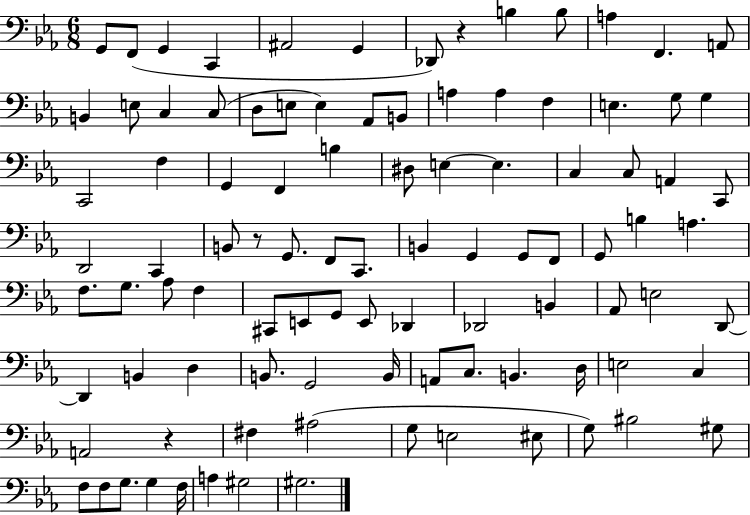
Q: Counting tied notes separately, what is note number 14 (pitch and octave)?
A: E3